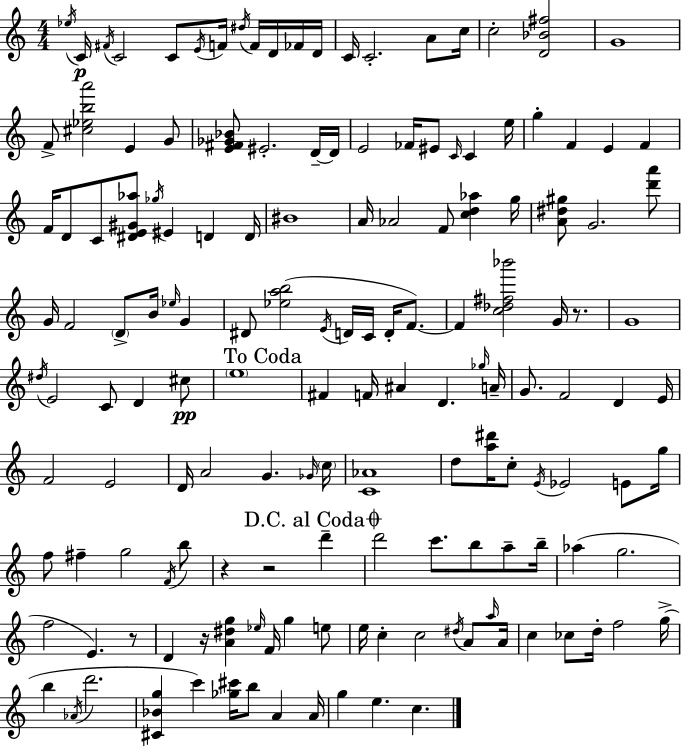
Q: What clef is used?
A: treble